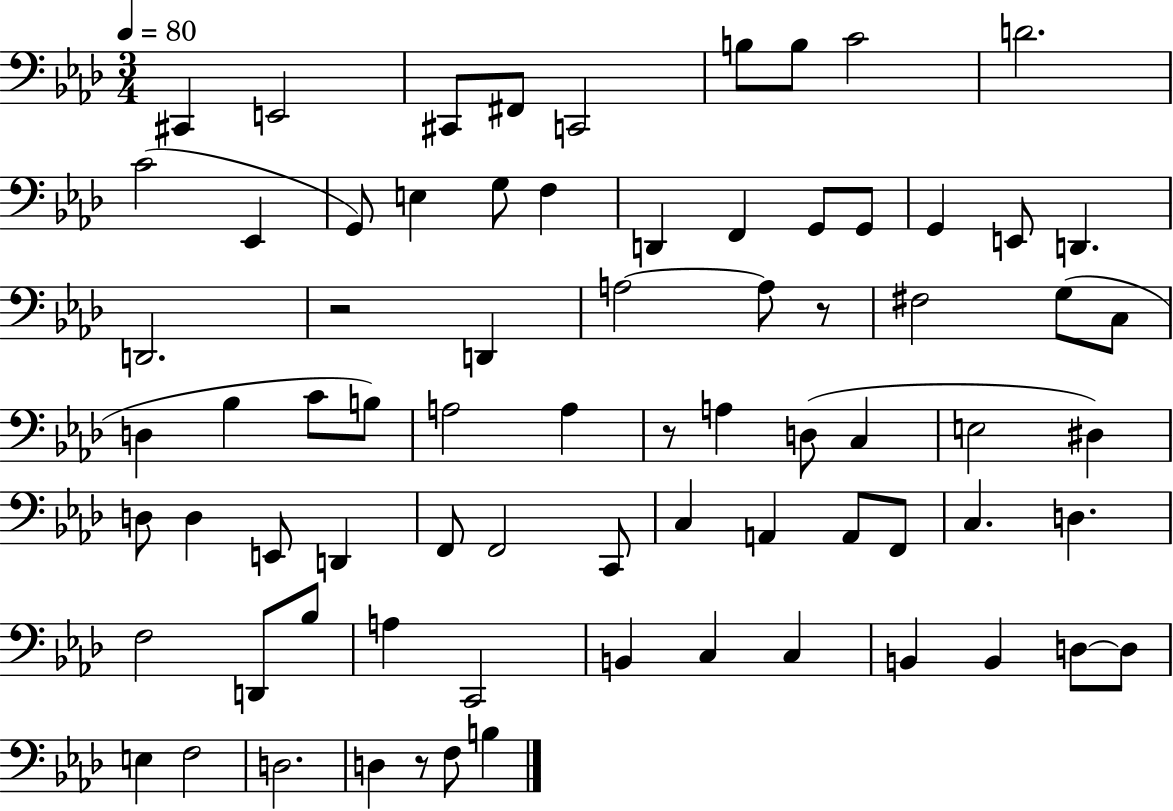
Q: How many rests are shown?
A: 4